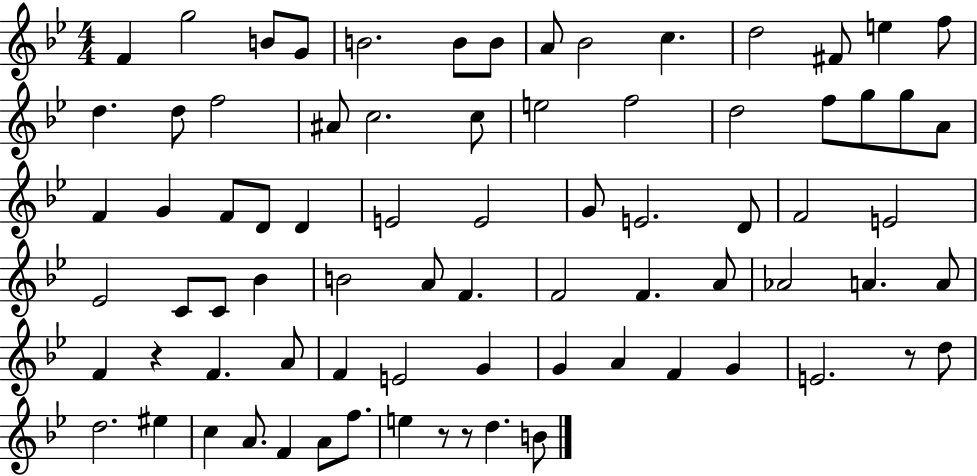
F4/q G5/h B4/e G4/e B4/h. B4/e B4/e A4/e Bb4/h C5/q. D5/h F#4/e E5/q F5/e D5/q. D5/e F5/h A#4/e C5/h. C5/e E5/h F5/h D5/h F5/e G5/e G5/e A4/e F4/q G4/q F4/e D4/e D4/q E4/h E4/h G4/e E4/h. D4/e F4/h E4/h Eb4/h C4/e C4/e Bb4/q B4/h A4/e F4/q. F4/h F4/q. A4/e Ab4/h A4/q. A4/e F4/q R/q F4/q. A4/e F4/q E4/h G4/q G4/q A4/q F4/q G4/q E4/h. R/e D5/e D5/h. E#5/q C5/q A4/e. F4/q A4/e F5/e. E5/q R/e R/e D5/q. B4/e